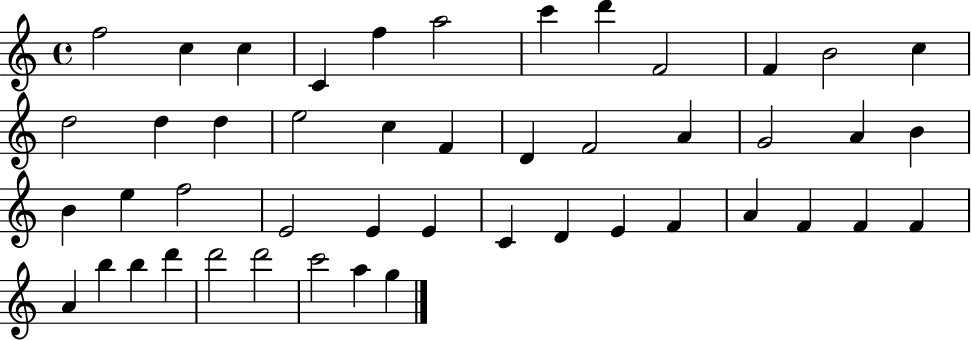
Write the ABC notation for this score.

X:1
T:
M:C
L:1/8
K:C
f4 c2 c2 | C2 f2 a4 | c'2 d'2 F4 | F2 B4 c2 |
d4 d2 d2 | e4 c2 F2 | D2 F4 A2 | G4 A2 B2 |
B2 e2 f4 | E4 E2 E2 | C2 D2 E2 F2 | A2 F2 F2 F2 |
A2 b2 b2 d'2 | d'4 d'4 | c'4 a2 g2 |]